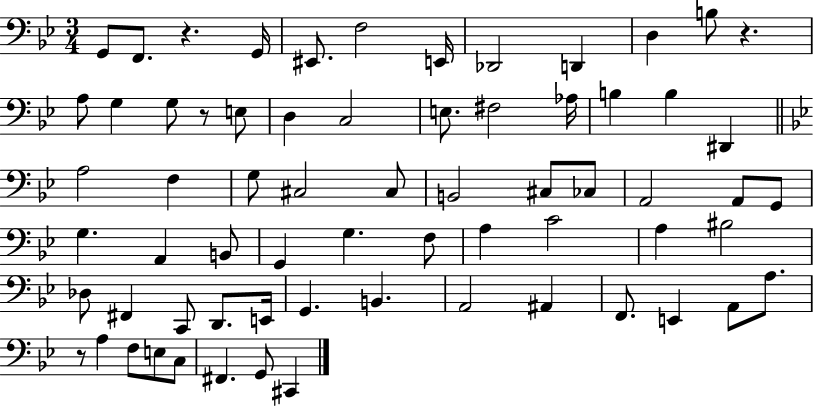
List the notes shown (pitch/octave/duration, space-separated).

G2/e F2/e. R/q. G2/s E#2/e. F3/h E2/s Db2/h D2/q D3/q B3/e R/q. A3/e G3/q G3/e R/e E3/e D3/q C3/h E3/e. F#3/h Ab3/s B3/q B3/q D#2/q A3/h F3/q G3/e C#3/h C#3/e B2/h C#3/e Cb3/e A2/h A2/e G2/e G3/q. A2/q B2/e G2/q G3/q. F3/e A3/q C4/h A3/q B#3/h Db3/e F#2/q C2/e D2/e. E2/s G2/q. B2/q. A2/h A#2/q F2/e. E2/q A2/e A3/e. R/e A3/q F3/e E3/e C3/e F#2/q. G2/e C#2/q